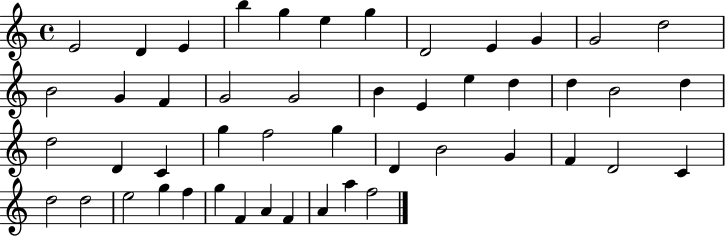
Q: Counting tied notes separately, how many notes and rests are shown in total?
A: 48